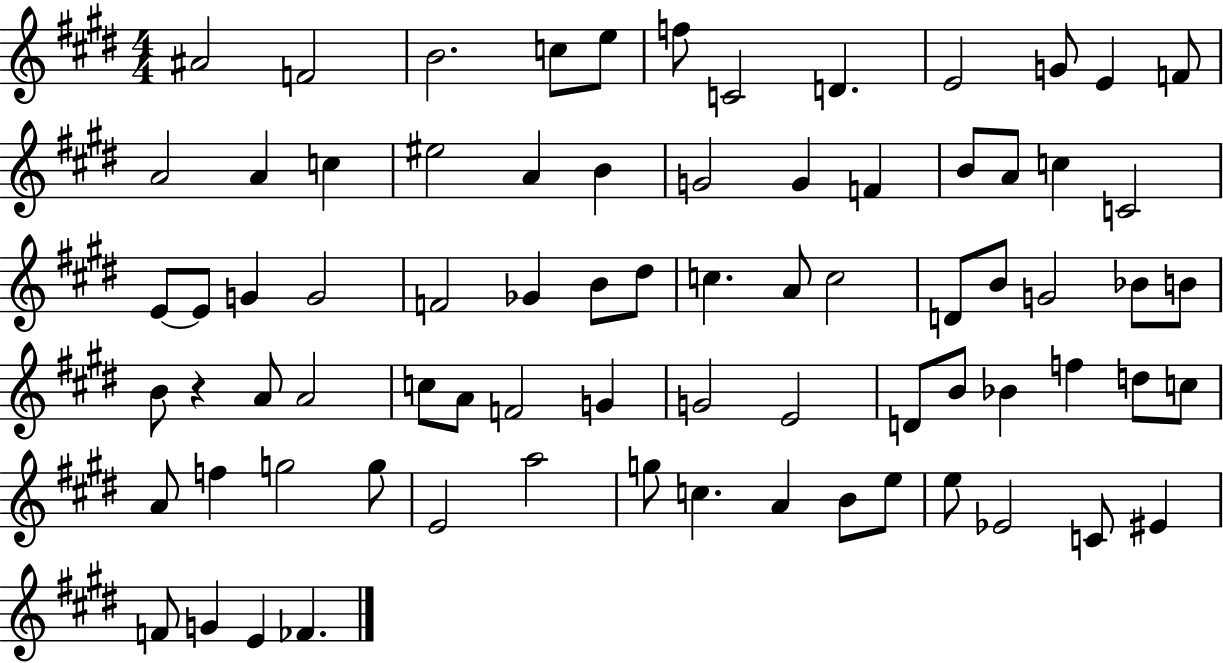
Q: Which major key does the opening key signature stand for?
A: E major